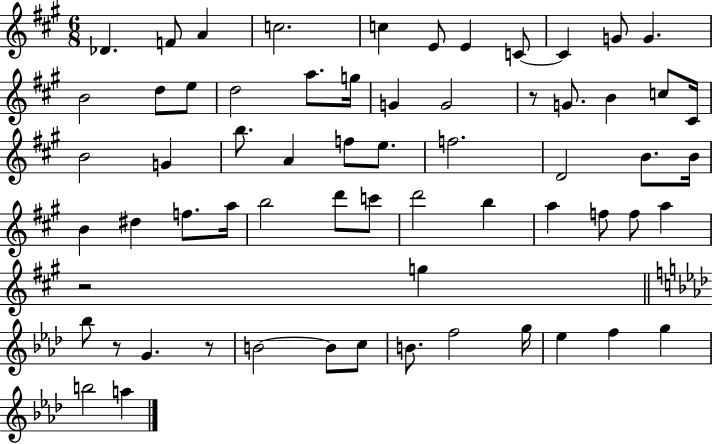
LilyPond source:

{
  \clef treble
  \numericTimeSignature
  \time 6/8
  \key a \major
  des'4. f'8 a'4 | c''2. | c''4 e'8 e'4 c'8~ | c'4 g'8 g'4. | \break b'2 d''8 e''8 | d''2 a''8. g''16 | g'4 g'2 | r8 g'8. b'4 c''8 cis'16 | \break b'2 g'4 | b''8. a'4 f''8 e''8. | f''2. | d'2 b'8. b'16 | \break b'4 dis''4 f''8. a''16 | b''2 d'''8 c'''8 | d'''2 b''4 | a''4 f''8 f''8 a''4 | \break r2 g''4 | \bar "||" \break \key f \minor bes''8 r8 g'4. r8 | b'2~ b'8 c''8 | b'8. f''2 g''16 | ees''4 f''4 g''4 | \break b''2 a''4 | \bar "|."
}